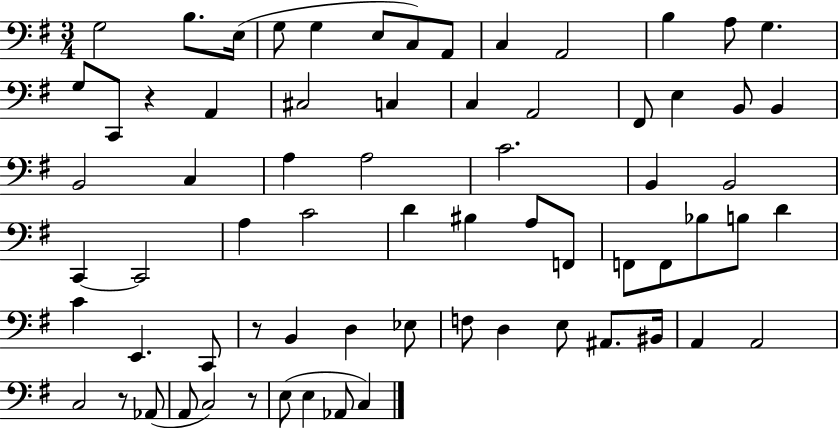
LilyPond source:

{
  \clef bass
  \numericTimeSignature
  \time 3/4
  \key g \major
  g2 b8. e16( | g8 g4 e8 c8) a,8 | c4 a,2 | b4 a8 g4. | \break g8 c,8 r4 a,4 | cis2 c4 | c4 a,2 | fis,8 e4 b,8 b,4 | \break b,2 c4 | a4 a2 | c'2. | b,4 b,2 | \break c,4~ c,2 | a4 c'2 | d'4 bis4 a8 f,8 | f,8 f,8 bes8 b8 d'4 | \break c'4 e,4. c,8 | r8 b,4 d4 ees8 | f8 d4 e8 ais,8. bis,16 | a,4 a,2 | \break c2 r8 aes,8( | a,8 c2) r8 | e8( e4 aes,8 c4) | \bar "|."
}